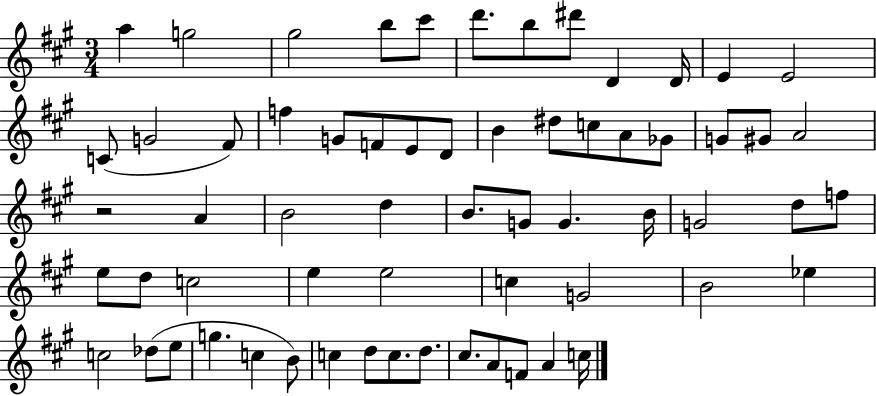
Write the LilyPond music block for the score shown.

{
  \clef treble
  \numericTimeSignature
  \time 3/4
  \key a \major
  a''4 g''2 | gis''2 b''8 cis'''8 | d'''8. b''8 dis'''8 d'4 d'16 | e'4 e'2 | \break c'8( g'2 fis'8) | f''4 g'8 f'8 e'8 d'8 | b'4 dis''8 c''8 a'8 ges'8 | g'8 gis'8 a'2 | \break r2 a'4 | b'2 d''4 | b'8. g'8 g'4. b'16 | g'2 d''8 f''8 | \break e''8 d''8 c''2 | e''4 e''2 | c''4 g'2 | b'2 ees''4 | \break c''2 des''8( e''8 | g''4. c''4 b'8) | c''4 d''8 c''8. d''8. | cis''8. a'8 f'8 a'4 c''16 | \break \bar "|."
}